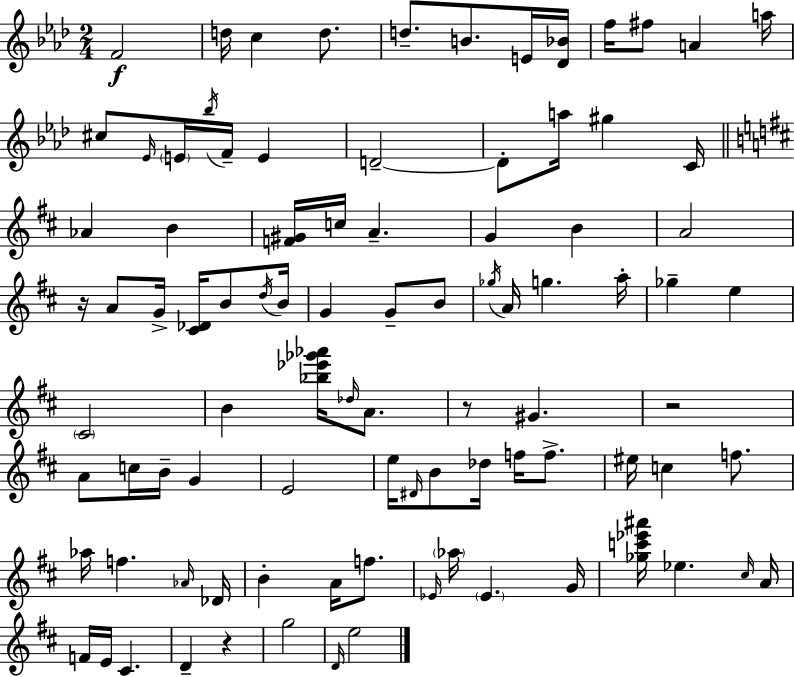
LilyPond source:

{
  \clef treble
  \numericTimeSignature
  \time 2/4
  \key aes \major
  f'2\f | d''16 c''4 d''8. | d''8.-- b'8. e'16 <des' bes'>16 | f''16 fis''8 a'4 a''16 | \break cis''8 \grace { ees'16 } \parenthesize e'16 \acciaccatura { bes''16 } f'16-- e'4 | d'2--~ | d'8-. a''16 gis''4 c'16 | \bar "||" \break \key b \minor aes'4 b'4 | <f' gis'>16 c''16 a'4.-- | g'4 b'4 | a'2 | \break r16 a'8 g'16-> <cis' des'>16 b'8 \acciaccatura { d''16 } b'16 | g'4 g'8-- b'8 | \acciaccatura { ges''16 } a'16 g''4. a''16-. | ges''4-- e''4 | \break \parenthesize cis'2 | b'4 <bes'' ees''' ges''' aes'''>16 \grace { des''16 } a'8. | r8 gis'4. | r2 | \break a'8 c''16 b'16-- g'4 | e'2 | e''16 \grace { dis'16 } b'8 des''16 f''16 f''8.-> | eis''16 c''4 f''8. | \break aes''16 f''4. \grace { aes'16 } des'16 | b'4-. a'16 f''8. | \grace { ees'16 } \parenthesize aes''16 \parenthesize ees'4. g'16 | <ges'' c''' ees''' ais'''>16 ees''4. \grace { cis''16 } a'16 | \break f'16 e'16 cis'4. | d'4-- r4 | g''2 | \grace { d'16 } e''2 | \break \bar "|."
}